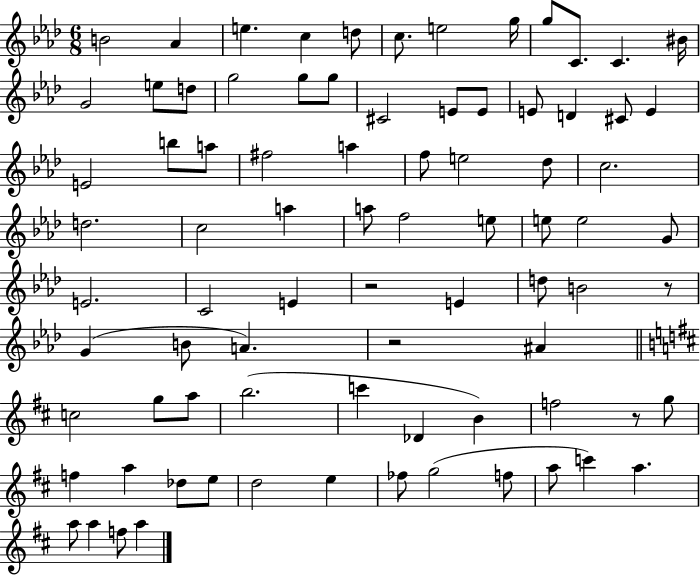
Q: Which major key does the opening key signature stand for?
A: Ab major